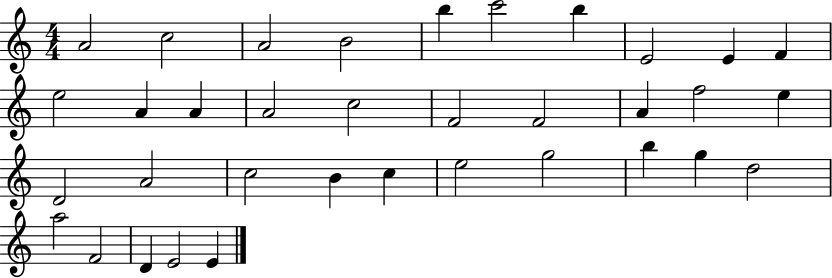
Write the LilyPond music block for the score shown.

{
  \clef treble
  \numericTimeSignature
  \time 4/4
  \key c \major
  a'2 c''2 | a'2 b'2 | b''4 c'''2 b''4 | e'2 e'4 f'4 | \break e''2 a'4 a'4 | a'2 c''2 | f'2 f'2 | a'4 f''2 e''4 | \break d'2 a'2 | c''2 b'4 c''4 | e''2 g''2 | b''4 g''4 d''2 | \break a''2 f'2 | d'4 e'2 e'4 | \bar "|."
}